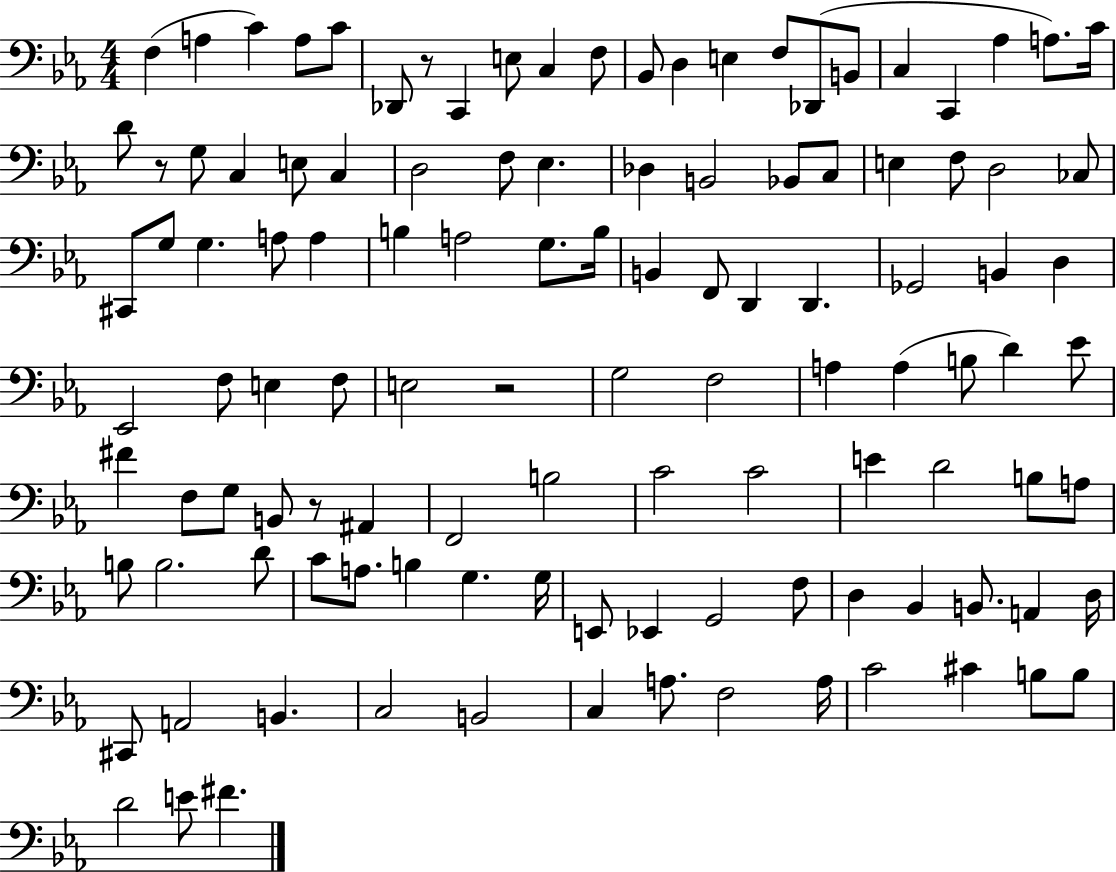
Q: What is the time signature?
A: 4/4